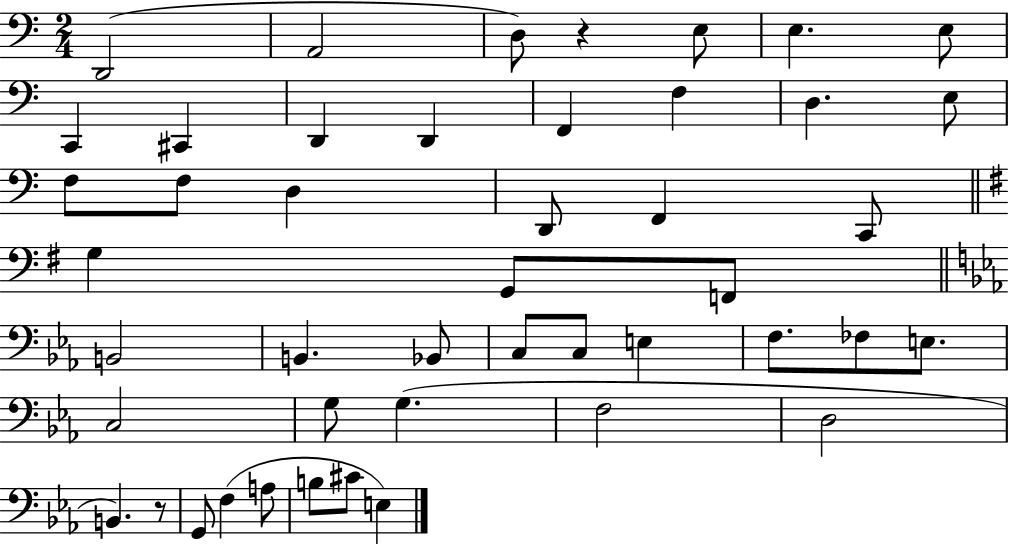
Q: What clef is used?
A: bass